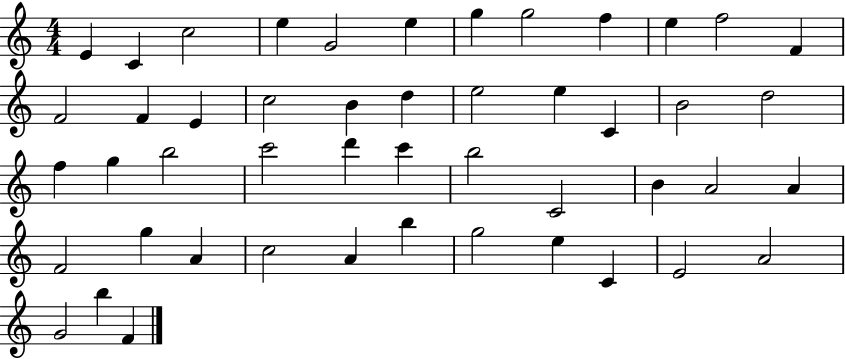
{
  \clef treble
  \numericTimeSignature
  \time 4/4
  \key c \major
  e'4 c'4 c''2 | e''4 g'2 e''4 | g''4 g''2 f''4 | e''4 f''2 f'4 | \break f'2 f'4 e'4 | c''2 b'4 d''4 | e''2 e''4 c'4 | b'2 d''2 | \break f''4 g''4 b''2 | c'''2 d'''4 c'''4 | b''2 c'2 | b'4 a'2 a'4 | \break f'2 g''4 a'4 | c''2 a'4 b''4 | g''2 e''4 c'4 | e'2 a'2 | \break g'2 b''4 f'4 | \bar "|."
}